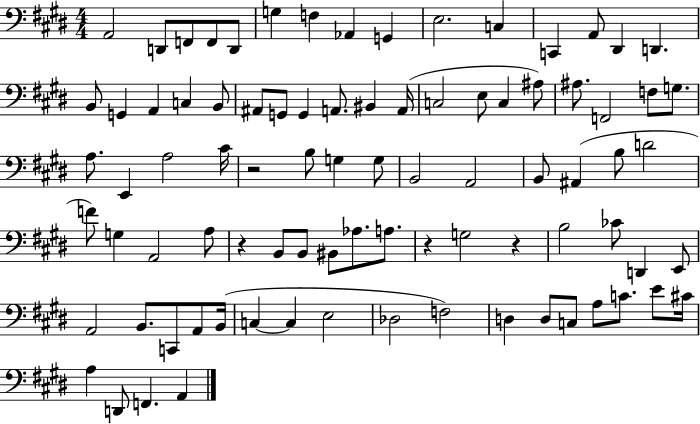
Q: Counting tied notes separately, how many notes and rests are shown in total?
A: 86